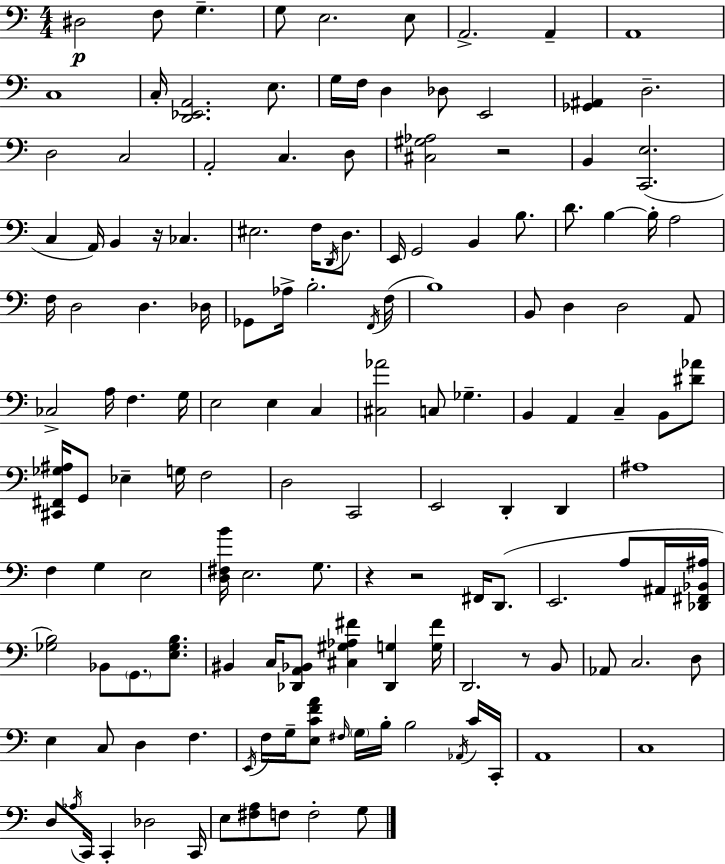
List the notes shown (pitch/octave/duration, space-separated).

D#3/h F3/e G3/q. G3/e E3/h. E3/e A2/h. A2/q A2/w C3/w C3/s [D2,Eb2,A2]/h. E3/e. G3/s F3/s D3/q Db3/e E2/h [Gb2,A#2]/q D3/h. D3/h C3/h A2/h C3/q. D3/e [C#3,G#3,Ab3]/h R/h B2/q [C2,E3]/h. C3/q A2/s B2/q R/s Cb3/q. E#3/h. F3/s {D2/s} D3/e. E2/s G2/h B2/q B3/e. D4/e. B3/q B3/s A3/h F3/s D3/h D3/q. Db3/s Gb2/e Ab3/s B3/h. {F2/s} F3/s B3/w B2/e D3/q D3/h A2/e Cb3/h A3/s F3/q. G3/s E3/h E3/q C3/q [C#3,Ab4]/h C3/e Gb3/q. B2/q A2/q C3/q B2/e [D#4,Ab4]/e [C#2,F#2,Gb3,A#3]/s G2/e Eb3/q G3/s F3/h D3/h C2/h E2/h D2/q D2/q A#3/w F3/q G3/q E3/h [D3,F#3,B4]/s E3/h. G3/e. R/q R/h F#2/s D2/e. E2/h. A3/e A#2/s [Db2,F#2,Bb2,A#3]/s [Gb3,B3]/h Bb2/e G2/e. [E3,Gb3,B3]/e. B#2/q C3/s [Db2,A2,Bb2]/e [C#3,G#3,Ab3,F#4]/q [Db2,G3]/q [G3,F#4]/s D2/h. R/e B2/e Ab2/e C3/h. D3/e E3/q C3/e D3/q F3/q. {E2/s} F3/s G3/s [E3,C4,F4,A4]/e {F#3/s} G3/s B3/s B3/h {Ab2/s} C4/s C2/s A2/w C3/w D3/e {Ab3/s} C2/s C2/q Db3/h C2/s E3/e [F#3,A3]/e F3/e F3/h G3/e